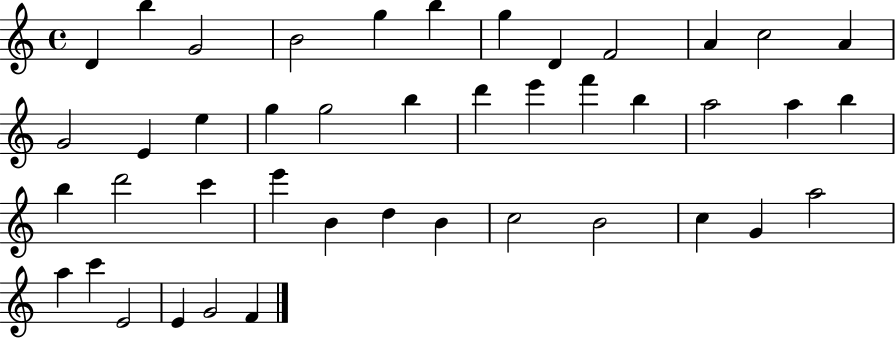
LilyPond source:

{
  \clef treble
  \time 4/4
  \defaultTimeSignature
  \key c \major
  d'4 b''4 g'2 | b'2 g''4 b''4 | g''4 d'4 f'2 | a'4 c''2 a'4 | \break g'2 e'4 e''4 | g''4 g''2 b''4 | d'''4 e'''4 f'''4 b''4 | a''2 a''4 b''4 | \break b''4 d'''2 c'''4 | e'''4 b'4 d''4 b'4 | c''2 b'2 | c''4 g'4 a''2 | \break a''4 c'''4 e'2 | e'4 g'2 f'4 | \bar "|."
}